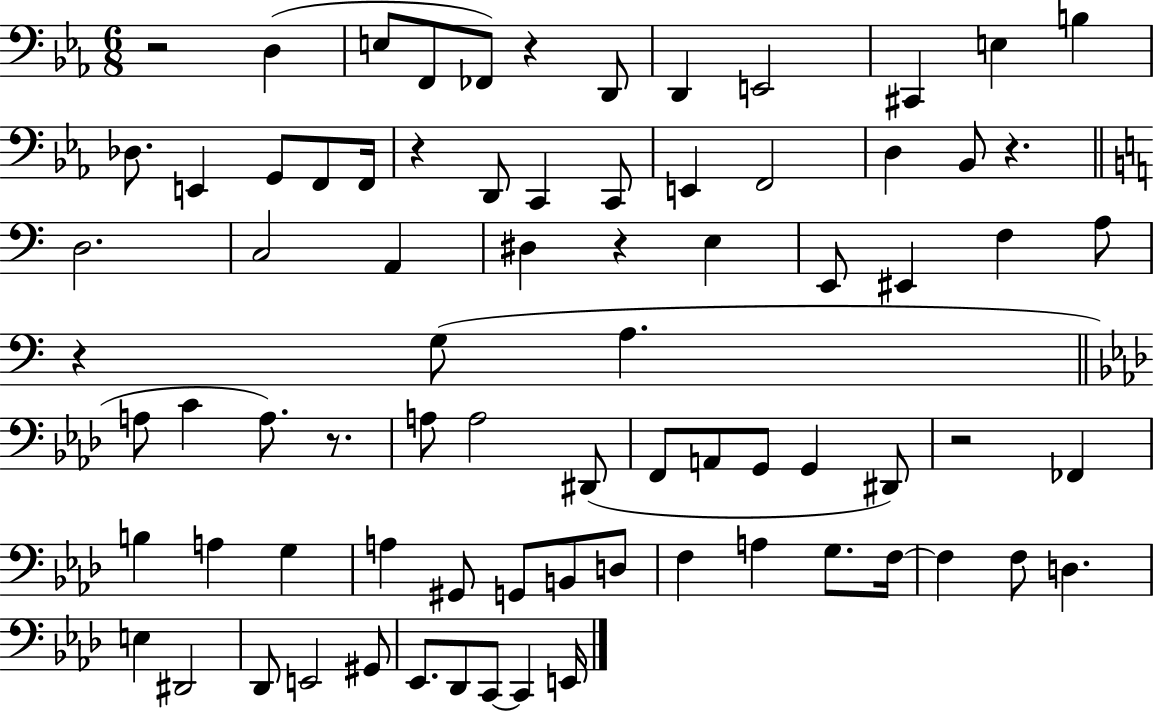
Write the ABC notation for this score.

X:1
T:
M:6/8
L:1/8
K:Eb clef=bass
z4 (D,2 | =E, F,, _F,,) z2 D,, | D,,2 =E,,4 | ^C,,2 =E,2 =B,2 |
_D,3/2 =E,,2 G,, F,, F,,/2 | z2 D,, C,,2 C,, | =E,,2 F,,4 | D,2 B,, z3 ||
K:C clef=bass
D,6 | C,4 A,,2 | ^D,2 z2 E,2 | E,, ^E,,2 F,2 A, |
z2 (G, A,3 ||
K:Ab clef=bass
=A, C2 =A,3/2) z3/2 | =A, =A,4 (^D,, | F,, =A,, G,, G,,2 ^D,,) | z4 _F,,2 |
=B,2 =A,2 G,2 | =A,2 ^G,, =G,, =B,, =D, | F,2 =A,2 G,3/2 F,/2- | F,2 F, =D,3 |
=E,2 ^D,,4 | D,, =E,,4 ^G,, | E,,3/2 D,, C,,- C,,2 =E,,/2 |]